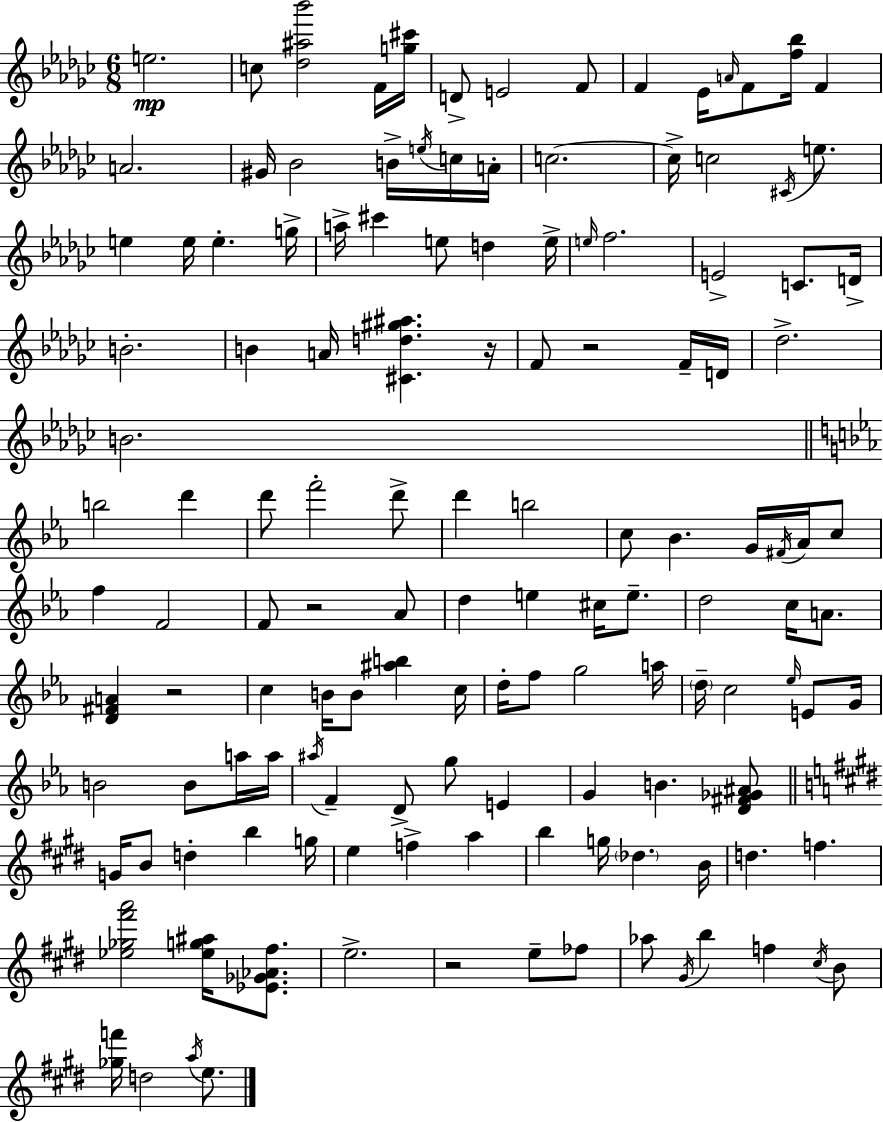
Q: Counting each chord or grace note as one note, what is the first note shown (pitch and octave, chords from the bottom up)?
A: E5